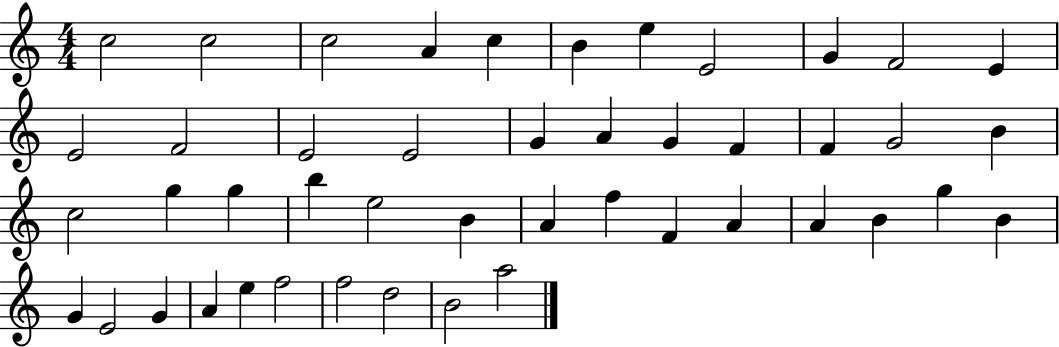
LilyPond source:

{
  \clef treble
  \numericTimeSignature
  \time 4/4
  \key c \major
  c''2 c''2 | c''2 a'4 c''4 | b'4 e''4 e'2 | g'4 f'2 e'4 | \break e'2 f'2 | e'2 e'2 | g'4 a'4 g'4 f'4 | f'4 g'2 b'4 | \break c''2 g''4 g''4 | b''4 e''2 b'4 | a'4 f''4 f'4 a'4 | a'4 b'4 g''4 b'4 | \break g'4 e'2 g'4 | a'4 e''4 f''2 | f''2 d''2 | b'2 a''2 | \break \bar "|."
}